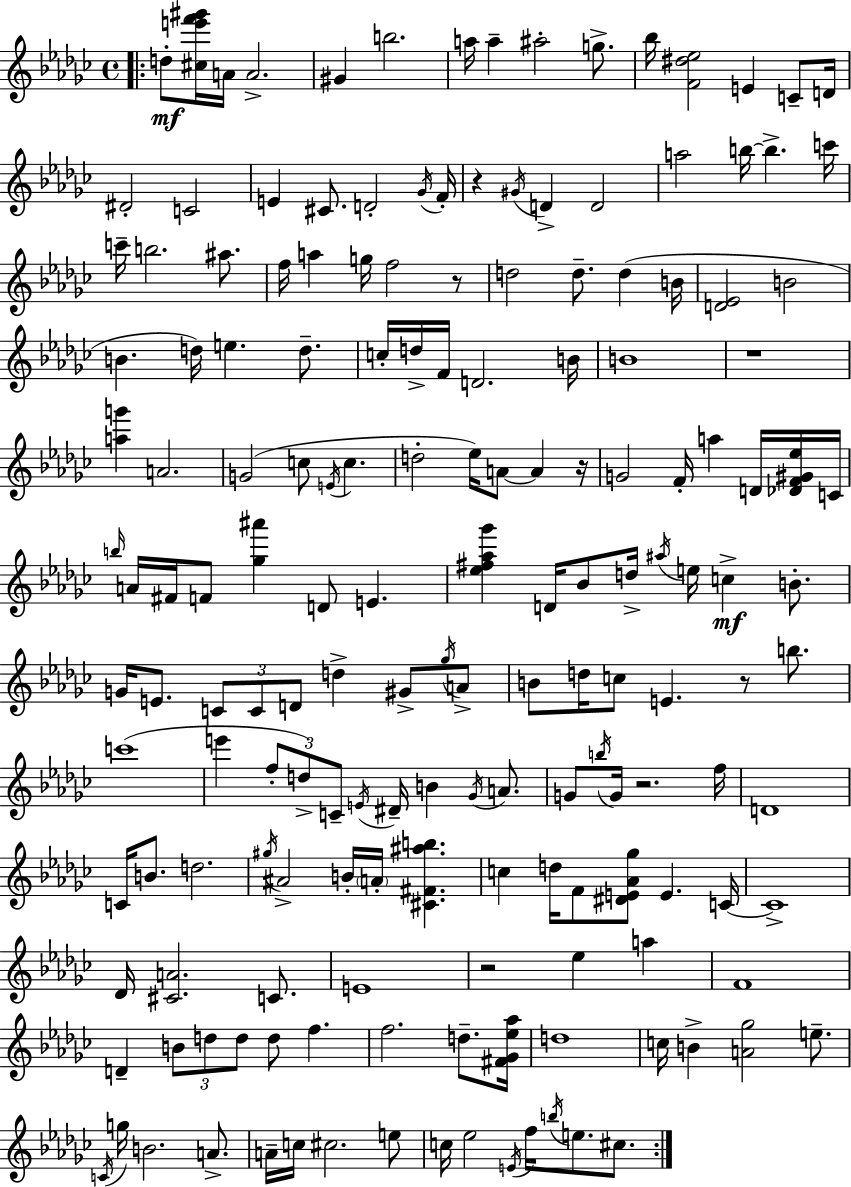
D5/e [C#5,E6,F6,G#6]/s A4/s A4/h. G#4/q B5/h. A5/s A5/q A#5/h G5/e. Bb5/s [F4,D#5,Eb5]/h E4/q C4/e D4/s D#4/h C4/h E4/q C#4/e. D4/h {Gb4/s} F4/s R/q {G#4/s} D4/q D4/h A5/h B5/s B5/q. C6/s C6/s B5/h. A#5/e. F5/s A5/q G5/s F5/h R/e D5/h D5/e. D5/q B4/s [D4,Eb4]/h B4/h B4/q. D5/s E5/q. D5/e. C5/s D5/s F4/s D4/h. B4/s B4/w R/w [A5,G6]/q A4/h. G4/h C5/e {E4/s} C5/q. D5/h Eb5/s A4/e A4/q R/s G4/h F4/s A5/q D4/s [Db4,F4,G#4,Eb5]/s C4/s {B5/s} A4/s F#4/s F4/e [Gb5,A#6]/q D4/e E4/q. [Eb5,F#5,Ab5,Gb6]/q D4/s Bb4/e D5/s {A#5/s} E5/s C5/q B4/e. G4/s E4/e. 3(C4/e C4/e D4/e) D5/q G#4/e {Gb5/s} A4/e B4/e D5/s C5/e E4/q. R/e B5/e. C6/w E6/q 3(F5/e D5/e C4/e) {E4/s} D#4/s B4/q {Gb4/s} A4/e. G4/e {B5/s} G4/s R/h. F5/s D4/w C4/s B4/e. D5/h. {G#5/s} A#4/h B4/s A4/s [C#4,F#4,A#5,B5]/q. C5/q D5/s F4/e [D#4,E4,Ab4,Gb5]/e E4/q. C4/s C4/w Db4/s [C#4,A4]/h. C4/e. E4/w R/h Eb5/q A5/q F4/w D4/q 3(B4/e D5/e D5/e) D5/e F5/q. F5/h. D5/e. [F#4,Gb4,Eb5,Ab5]/s D5/w C5/s B4/q [A4,Gb5]/h E5/e. {C4/s} G5/s B4/h. A4/e. A4/s C5/s C#5/h. E5/e C5/s Eb5/h {E4/s} F5/s {B5/s} E5/e. C#5/e.